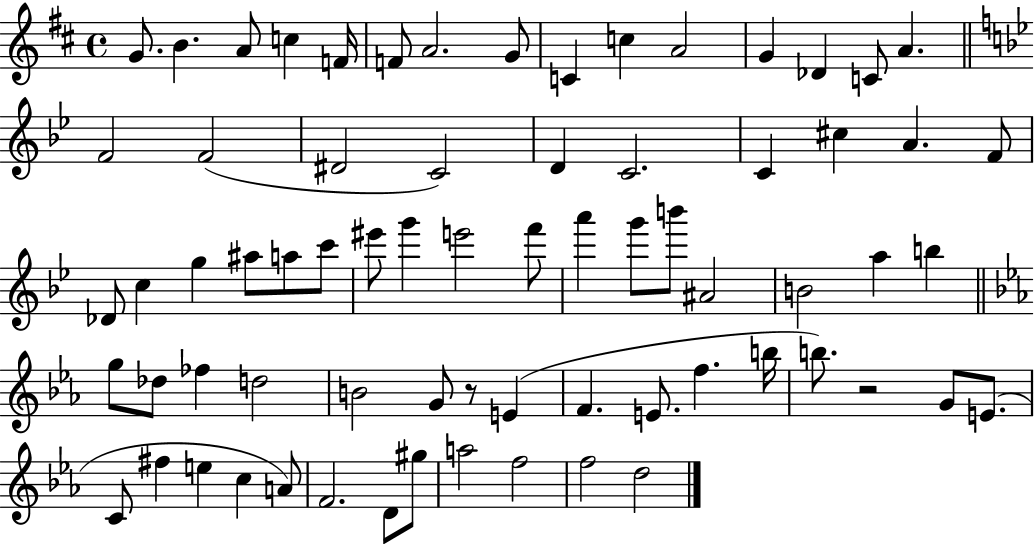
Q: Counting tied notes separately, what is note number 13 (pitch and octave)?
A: Db4